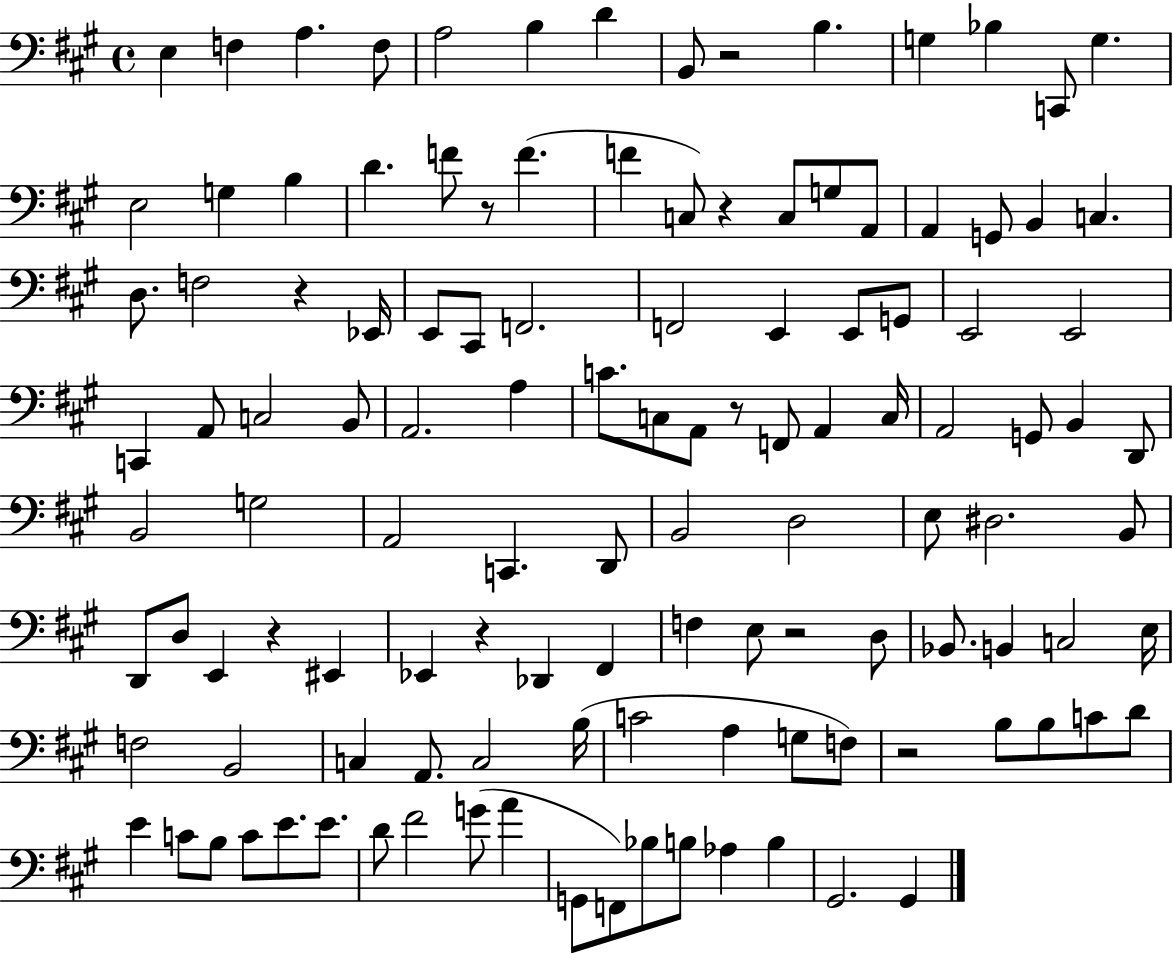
E3/q F3/q A3/q. F3/e A3/h B3/q D4/q B2/e R/h B3/q. G3/q Bb3/q C2/e G3/q. E3/h G3/q B3/q D4/q. F4/e R/e F4/q. F4/q C3/e R/q C3/e G3/e A2/e A2/q G2/e B2/q C3/q. D3/e. F3/h R/q Eb2/s E2/e C#2/e F2/h. F2/h E2/q E2/e G2/e E2/h E2/h C2/q A2/e C3/h B2/e A2/h. A3/q C4/e. C3/e A2/e R/e F2/e A2/q C3/s A2/h G2/e B2/q D2/e B2/h G3/h A2/h C2/q. D2/e B2/h D3/h E3/e D#3/h. B2/e D2/e D3/e E2/q R/q E#2/q Eb2/q R/q Db2/q F#2/q F3/q E3/e R/h D3/e Bb2/e. B2/q C3/h E3/s F3/h B2/h C3/q A2/e. C3/h B3/s C4/h A3/q G3/e F3/e R/h B3/e B3/e C4/e D4/e E4/q C4/e B3/e C4/e E4/e. E4/e. D4/e F#4/h G4/e A4/q G2/e F2/e Bb3/e B3/e Ab3/q B3/q G#2/h. G#2/q